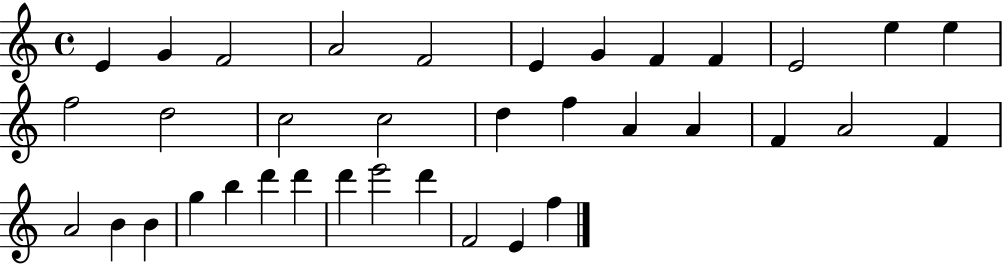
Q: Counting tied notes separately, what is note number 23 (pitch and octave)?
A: F4